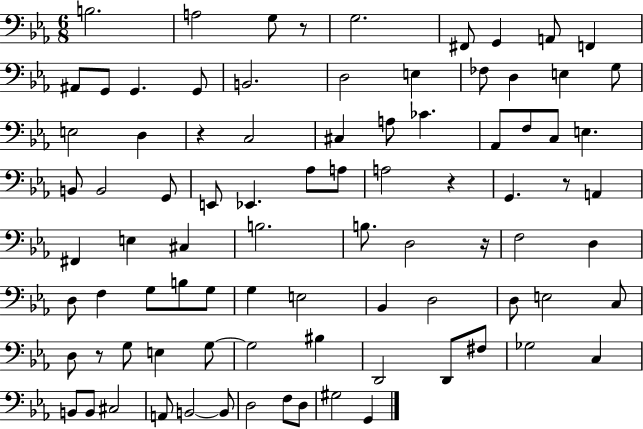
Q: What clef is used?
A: bass